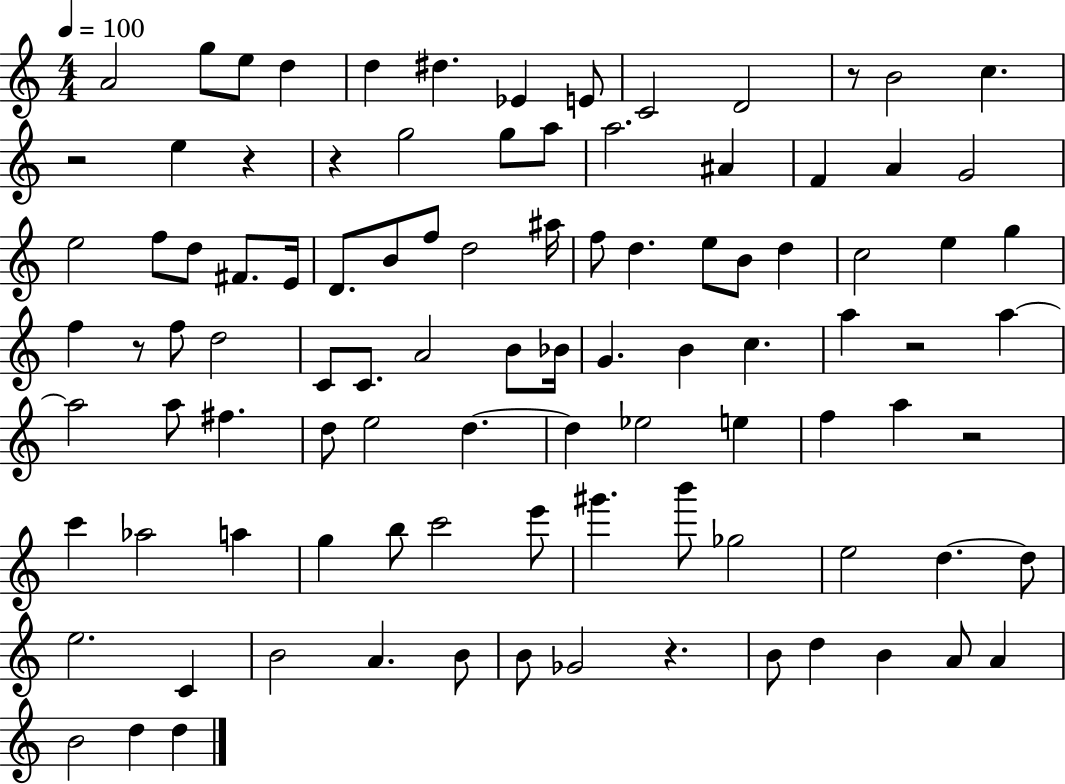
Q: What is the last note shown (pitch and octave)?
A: D5